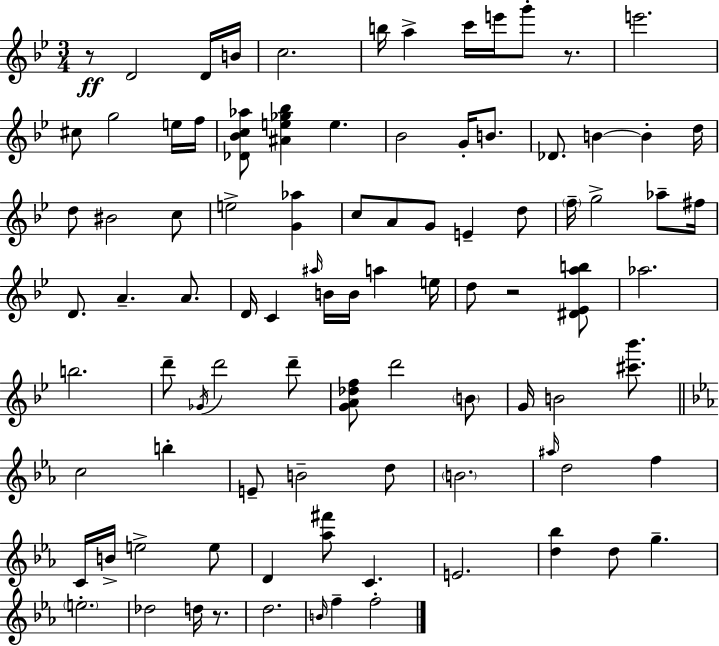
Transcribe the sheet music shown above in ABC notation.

X:1
T:
M:3/4
L:1/8
K:Gm
!ff!z D4 D/2 =B/2 | c6 | =b/2 !accent!a2 c'/2 =e'/2 .g' z3/2 | =e'6 |
^c g4 =e/2 f/2 | [_DBc_a] [^A=e_gb]2 =e3 | B4 .G/2 =B3/2 | _D3/2 =B2- .=B2 =d/2 |
d ^B4 c | !accent!=e4 [G_a]2 | c A G !tenuto!=E2 d | !tenuto!f/2 !accent!g4 !tenuto!_a ^f/2 |
D3/2 !tenuto!A3 A3/2 | D/2 C2 {^a/2} =B/2 =B/2 =a2 =e/2 | d z4 [^DEa=b] | _a6 |
=b6 | !tenuto!d' {/_G/2} d'4 !tenuto!d' | [GA_df] =d'4 =B | G/2 =B4 [^c'_b']3/2 ||
K:Eb
c4 .=b2 | !tenuto!=E !tenuto!=B4 d | =B6 | {^a/2} d4 f2 |
C/2 !accent!=B/2 !accent!=e4 =e | D2 [a^f'] C3 | =E6 | [db]2 d !tenuto!g3 |
.=e6 | _d4 =d/2 z3/2 | d6 | {=B/2} !tenuto!f2 .f4 |]